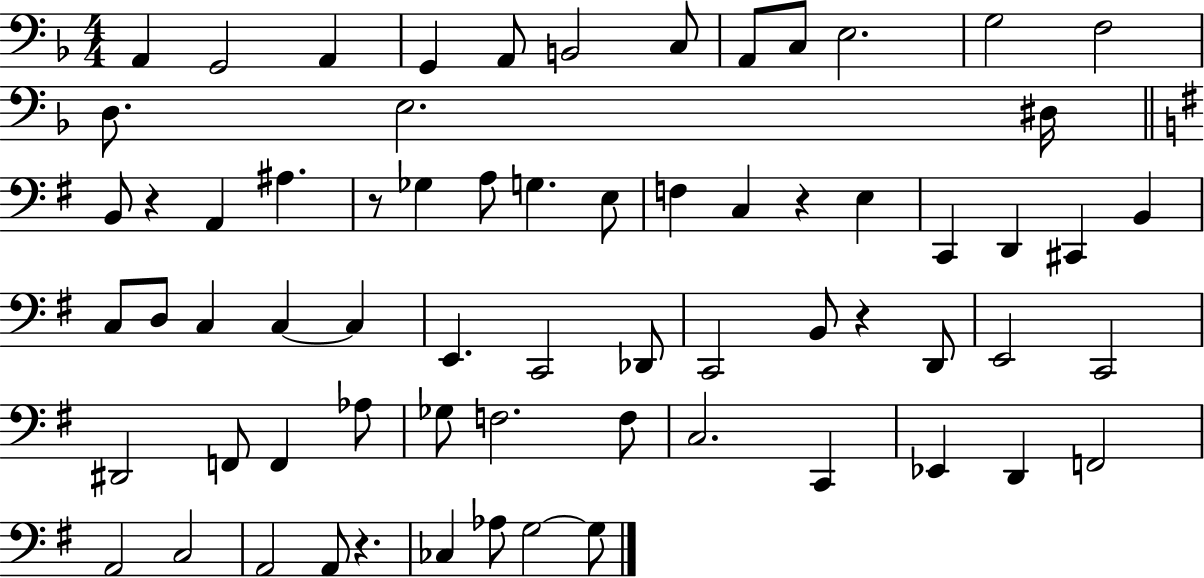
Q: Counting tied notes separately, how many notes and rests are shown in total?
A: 67